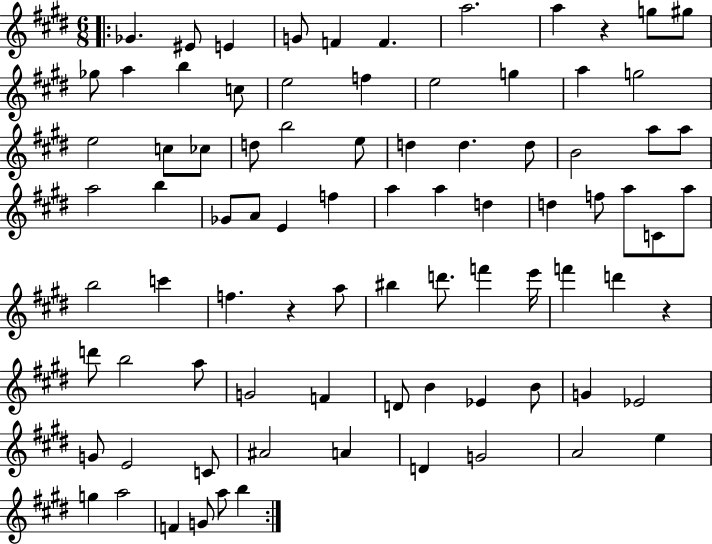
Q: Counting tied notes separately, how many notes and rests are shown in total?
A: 85